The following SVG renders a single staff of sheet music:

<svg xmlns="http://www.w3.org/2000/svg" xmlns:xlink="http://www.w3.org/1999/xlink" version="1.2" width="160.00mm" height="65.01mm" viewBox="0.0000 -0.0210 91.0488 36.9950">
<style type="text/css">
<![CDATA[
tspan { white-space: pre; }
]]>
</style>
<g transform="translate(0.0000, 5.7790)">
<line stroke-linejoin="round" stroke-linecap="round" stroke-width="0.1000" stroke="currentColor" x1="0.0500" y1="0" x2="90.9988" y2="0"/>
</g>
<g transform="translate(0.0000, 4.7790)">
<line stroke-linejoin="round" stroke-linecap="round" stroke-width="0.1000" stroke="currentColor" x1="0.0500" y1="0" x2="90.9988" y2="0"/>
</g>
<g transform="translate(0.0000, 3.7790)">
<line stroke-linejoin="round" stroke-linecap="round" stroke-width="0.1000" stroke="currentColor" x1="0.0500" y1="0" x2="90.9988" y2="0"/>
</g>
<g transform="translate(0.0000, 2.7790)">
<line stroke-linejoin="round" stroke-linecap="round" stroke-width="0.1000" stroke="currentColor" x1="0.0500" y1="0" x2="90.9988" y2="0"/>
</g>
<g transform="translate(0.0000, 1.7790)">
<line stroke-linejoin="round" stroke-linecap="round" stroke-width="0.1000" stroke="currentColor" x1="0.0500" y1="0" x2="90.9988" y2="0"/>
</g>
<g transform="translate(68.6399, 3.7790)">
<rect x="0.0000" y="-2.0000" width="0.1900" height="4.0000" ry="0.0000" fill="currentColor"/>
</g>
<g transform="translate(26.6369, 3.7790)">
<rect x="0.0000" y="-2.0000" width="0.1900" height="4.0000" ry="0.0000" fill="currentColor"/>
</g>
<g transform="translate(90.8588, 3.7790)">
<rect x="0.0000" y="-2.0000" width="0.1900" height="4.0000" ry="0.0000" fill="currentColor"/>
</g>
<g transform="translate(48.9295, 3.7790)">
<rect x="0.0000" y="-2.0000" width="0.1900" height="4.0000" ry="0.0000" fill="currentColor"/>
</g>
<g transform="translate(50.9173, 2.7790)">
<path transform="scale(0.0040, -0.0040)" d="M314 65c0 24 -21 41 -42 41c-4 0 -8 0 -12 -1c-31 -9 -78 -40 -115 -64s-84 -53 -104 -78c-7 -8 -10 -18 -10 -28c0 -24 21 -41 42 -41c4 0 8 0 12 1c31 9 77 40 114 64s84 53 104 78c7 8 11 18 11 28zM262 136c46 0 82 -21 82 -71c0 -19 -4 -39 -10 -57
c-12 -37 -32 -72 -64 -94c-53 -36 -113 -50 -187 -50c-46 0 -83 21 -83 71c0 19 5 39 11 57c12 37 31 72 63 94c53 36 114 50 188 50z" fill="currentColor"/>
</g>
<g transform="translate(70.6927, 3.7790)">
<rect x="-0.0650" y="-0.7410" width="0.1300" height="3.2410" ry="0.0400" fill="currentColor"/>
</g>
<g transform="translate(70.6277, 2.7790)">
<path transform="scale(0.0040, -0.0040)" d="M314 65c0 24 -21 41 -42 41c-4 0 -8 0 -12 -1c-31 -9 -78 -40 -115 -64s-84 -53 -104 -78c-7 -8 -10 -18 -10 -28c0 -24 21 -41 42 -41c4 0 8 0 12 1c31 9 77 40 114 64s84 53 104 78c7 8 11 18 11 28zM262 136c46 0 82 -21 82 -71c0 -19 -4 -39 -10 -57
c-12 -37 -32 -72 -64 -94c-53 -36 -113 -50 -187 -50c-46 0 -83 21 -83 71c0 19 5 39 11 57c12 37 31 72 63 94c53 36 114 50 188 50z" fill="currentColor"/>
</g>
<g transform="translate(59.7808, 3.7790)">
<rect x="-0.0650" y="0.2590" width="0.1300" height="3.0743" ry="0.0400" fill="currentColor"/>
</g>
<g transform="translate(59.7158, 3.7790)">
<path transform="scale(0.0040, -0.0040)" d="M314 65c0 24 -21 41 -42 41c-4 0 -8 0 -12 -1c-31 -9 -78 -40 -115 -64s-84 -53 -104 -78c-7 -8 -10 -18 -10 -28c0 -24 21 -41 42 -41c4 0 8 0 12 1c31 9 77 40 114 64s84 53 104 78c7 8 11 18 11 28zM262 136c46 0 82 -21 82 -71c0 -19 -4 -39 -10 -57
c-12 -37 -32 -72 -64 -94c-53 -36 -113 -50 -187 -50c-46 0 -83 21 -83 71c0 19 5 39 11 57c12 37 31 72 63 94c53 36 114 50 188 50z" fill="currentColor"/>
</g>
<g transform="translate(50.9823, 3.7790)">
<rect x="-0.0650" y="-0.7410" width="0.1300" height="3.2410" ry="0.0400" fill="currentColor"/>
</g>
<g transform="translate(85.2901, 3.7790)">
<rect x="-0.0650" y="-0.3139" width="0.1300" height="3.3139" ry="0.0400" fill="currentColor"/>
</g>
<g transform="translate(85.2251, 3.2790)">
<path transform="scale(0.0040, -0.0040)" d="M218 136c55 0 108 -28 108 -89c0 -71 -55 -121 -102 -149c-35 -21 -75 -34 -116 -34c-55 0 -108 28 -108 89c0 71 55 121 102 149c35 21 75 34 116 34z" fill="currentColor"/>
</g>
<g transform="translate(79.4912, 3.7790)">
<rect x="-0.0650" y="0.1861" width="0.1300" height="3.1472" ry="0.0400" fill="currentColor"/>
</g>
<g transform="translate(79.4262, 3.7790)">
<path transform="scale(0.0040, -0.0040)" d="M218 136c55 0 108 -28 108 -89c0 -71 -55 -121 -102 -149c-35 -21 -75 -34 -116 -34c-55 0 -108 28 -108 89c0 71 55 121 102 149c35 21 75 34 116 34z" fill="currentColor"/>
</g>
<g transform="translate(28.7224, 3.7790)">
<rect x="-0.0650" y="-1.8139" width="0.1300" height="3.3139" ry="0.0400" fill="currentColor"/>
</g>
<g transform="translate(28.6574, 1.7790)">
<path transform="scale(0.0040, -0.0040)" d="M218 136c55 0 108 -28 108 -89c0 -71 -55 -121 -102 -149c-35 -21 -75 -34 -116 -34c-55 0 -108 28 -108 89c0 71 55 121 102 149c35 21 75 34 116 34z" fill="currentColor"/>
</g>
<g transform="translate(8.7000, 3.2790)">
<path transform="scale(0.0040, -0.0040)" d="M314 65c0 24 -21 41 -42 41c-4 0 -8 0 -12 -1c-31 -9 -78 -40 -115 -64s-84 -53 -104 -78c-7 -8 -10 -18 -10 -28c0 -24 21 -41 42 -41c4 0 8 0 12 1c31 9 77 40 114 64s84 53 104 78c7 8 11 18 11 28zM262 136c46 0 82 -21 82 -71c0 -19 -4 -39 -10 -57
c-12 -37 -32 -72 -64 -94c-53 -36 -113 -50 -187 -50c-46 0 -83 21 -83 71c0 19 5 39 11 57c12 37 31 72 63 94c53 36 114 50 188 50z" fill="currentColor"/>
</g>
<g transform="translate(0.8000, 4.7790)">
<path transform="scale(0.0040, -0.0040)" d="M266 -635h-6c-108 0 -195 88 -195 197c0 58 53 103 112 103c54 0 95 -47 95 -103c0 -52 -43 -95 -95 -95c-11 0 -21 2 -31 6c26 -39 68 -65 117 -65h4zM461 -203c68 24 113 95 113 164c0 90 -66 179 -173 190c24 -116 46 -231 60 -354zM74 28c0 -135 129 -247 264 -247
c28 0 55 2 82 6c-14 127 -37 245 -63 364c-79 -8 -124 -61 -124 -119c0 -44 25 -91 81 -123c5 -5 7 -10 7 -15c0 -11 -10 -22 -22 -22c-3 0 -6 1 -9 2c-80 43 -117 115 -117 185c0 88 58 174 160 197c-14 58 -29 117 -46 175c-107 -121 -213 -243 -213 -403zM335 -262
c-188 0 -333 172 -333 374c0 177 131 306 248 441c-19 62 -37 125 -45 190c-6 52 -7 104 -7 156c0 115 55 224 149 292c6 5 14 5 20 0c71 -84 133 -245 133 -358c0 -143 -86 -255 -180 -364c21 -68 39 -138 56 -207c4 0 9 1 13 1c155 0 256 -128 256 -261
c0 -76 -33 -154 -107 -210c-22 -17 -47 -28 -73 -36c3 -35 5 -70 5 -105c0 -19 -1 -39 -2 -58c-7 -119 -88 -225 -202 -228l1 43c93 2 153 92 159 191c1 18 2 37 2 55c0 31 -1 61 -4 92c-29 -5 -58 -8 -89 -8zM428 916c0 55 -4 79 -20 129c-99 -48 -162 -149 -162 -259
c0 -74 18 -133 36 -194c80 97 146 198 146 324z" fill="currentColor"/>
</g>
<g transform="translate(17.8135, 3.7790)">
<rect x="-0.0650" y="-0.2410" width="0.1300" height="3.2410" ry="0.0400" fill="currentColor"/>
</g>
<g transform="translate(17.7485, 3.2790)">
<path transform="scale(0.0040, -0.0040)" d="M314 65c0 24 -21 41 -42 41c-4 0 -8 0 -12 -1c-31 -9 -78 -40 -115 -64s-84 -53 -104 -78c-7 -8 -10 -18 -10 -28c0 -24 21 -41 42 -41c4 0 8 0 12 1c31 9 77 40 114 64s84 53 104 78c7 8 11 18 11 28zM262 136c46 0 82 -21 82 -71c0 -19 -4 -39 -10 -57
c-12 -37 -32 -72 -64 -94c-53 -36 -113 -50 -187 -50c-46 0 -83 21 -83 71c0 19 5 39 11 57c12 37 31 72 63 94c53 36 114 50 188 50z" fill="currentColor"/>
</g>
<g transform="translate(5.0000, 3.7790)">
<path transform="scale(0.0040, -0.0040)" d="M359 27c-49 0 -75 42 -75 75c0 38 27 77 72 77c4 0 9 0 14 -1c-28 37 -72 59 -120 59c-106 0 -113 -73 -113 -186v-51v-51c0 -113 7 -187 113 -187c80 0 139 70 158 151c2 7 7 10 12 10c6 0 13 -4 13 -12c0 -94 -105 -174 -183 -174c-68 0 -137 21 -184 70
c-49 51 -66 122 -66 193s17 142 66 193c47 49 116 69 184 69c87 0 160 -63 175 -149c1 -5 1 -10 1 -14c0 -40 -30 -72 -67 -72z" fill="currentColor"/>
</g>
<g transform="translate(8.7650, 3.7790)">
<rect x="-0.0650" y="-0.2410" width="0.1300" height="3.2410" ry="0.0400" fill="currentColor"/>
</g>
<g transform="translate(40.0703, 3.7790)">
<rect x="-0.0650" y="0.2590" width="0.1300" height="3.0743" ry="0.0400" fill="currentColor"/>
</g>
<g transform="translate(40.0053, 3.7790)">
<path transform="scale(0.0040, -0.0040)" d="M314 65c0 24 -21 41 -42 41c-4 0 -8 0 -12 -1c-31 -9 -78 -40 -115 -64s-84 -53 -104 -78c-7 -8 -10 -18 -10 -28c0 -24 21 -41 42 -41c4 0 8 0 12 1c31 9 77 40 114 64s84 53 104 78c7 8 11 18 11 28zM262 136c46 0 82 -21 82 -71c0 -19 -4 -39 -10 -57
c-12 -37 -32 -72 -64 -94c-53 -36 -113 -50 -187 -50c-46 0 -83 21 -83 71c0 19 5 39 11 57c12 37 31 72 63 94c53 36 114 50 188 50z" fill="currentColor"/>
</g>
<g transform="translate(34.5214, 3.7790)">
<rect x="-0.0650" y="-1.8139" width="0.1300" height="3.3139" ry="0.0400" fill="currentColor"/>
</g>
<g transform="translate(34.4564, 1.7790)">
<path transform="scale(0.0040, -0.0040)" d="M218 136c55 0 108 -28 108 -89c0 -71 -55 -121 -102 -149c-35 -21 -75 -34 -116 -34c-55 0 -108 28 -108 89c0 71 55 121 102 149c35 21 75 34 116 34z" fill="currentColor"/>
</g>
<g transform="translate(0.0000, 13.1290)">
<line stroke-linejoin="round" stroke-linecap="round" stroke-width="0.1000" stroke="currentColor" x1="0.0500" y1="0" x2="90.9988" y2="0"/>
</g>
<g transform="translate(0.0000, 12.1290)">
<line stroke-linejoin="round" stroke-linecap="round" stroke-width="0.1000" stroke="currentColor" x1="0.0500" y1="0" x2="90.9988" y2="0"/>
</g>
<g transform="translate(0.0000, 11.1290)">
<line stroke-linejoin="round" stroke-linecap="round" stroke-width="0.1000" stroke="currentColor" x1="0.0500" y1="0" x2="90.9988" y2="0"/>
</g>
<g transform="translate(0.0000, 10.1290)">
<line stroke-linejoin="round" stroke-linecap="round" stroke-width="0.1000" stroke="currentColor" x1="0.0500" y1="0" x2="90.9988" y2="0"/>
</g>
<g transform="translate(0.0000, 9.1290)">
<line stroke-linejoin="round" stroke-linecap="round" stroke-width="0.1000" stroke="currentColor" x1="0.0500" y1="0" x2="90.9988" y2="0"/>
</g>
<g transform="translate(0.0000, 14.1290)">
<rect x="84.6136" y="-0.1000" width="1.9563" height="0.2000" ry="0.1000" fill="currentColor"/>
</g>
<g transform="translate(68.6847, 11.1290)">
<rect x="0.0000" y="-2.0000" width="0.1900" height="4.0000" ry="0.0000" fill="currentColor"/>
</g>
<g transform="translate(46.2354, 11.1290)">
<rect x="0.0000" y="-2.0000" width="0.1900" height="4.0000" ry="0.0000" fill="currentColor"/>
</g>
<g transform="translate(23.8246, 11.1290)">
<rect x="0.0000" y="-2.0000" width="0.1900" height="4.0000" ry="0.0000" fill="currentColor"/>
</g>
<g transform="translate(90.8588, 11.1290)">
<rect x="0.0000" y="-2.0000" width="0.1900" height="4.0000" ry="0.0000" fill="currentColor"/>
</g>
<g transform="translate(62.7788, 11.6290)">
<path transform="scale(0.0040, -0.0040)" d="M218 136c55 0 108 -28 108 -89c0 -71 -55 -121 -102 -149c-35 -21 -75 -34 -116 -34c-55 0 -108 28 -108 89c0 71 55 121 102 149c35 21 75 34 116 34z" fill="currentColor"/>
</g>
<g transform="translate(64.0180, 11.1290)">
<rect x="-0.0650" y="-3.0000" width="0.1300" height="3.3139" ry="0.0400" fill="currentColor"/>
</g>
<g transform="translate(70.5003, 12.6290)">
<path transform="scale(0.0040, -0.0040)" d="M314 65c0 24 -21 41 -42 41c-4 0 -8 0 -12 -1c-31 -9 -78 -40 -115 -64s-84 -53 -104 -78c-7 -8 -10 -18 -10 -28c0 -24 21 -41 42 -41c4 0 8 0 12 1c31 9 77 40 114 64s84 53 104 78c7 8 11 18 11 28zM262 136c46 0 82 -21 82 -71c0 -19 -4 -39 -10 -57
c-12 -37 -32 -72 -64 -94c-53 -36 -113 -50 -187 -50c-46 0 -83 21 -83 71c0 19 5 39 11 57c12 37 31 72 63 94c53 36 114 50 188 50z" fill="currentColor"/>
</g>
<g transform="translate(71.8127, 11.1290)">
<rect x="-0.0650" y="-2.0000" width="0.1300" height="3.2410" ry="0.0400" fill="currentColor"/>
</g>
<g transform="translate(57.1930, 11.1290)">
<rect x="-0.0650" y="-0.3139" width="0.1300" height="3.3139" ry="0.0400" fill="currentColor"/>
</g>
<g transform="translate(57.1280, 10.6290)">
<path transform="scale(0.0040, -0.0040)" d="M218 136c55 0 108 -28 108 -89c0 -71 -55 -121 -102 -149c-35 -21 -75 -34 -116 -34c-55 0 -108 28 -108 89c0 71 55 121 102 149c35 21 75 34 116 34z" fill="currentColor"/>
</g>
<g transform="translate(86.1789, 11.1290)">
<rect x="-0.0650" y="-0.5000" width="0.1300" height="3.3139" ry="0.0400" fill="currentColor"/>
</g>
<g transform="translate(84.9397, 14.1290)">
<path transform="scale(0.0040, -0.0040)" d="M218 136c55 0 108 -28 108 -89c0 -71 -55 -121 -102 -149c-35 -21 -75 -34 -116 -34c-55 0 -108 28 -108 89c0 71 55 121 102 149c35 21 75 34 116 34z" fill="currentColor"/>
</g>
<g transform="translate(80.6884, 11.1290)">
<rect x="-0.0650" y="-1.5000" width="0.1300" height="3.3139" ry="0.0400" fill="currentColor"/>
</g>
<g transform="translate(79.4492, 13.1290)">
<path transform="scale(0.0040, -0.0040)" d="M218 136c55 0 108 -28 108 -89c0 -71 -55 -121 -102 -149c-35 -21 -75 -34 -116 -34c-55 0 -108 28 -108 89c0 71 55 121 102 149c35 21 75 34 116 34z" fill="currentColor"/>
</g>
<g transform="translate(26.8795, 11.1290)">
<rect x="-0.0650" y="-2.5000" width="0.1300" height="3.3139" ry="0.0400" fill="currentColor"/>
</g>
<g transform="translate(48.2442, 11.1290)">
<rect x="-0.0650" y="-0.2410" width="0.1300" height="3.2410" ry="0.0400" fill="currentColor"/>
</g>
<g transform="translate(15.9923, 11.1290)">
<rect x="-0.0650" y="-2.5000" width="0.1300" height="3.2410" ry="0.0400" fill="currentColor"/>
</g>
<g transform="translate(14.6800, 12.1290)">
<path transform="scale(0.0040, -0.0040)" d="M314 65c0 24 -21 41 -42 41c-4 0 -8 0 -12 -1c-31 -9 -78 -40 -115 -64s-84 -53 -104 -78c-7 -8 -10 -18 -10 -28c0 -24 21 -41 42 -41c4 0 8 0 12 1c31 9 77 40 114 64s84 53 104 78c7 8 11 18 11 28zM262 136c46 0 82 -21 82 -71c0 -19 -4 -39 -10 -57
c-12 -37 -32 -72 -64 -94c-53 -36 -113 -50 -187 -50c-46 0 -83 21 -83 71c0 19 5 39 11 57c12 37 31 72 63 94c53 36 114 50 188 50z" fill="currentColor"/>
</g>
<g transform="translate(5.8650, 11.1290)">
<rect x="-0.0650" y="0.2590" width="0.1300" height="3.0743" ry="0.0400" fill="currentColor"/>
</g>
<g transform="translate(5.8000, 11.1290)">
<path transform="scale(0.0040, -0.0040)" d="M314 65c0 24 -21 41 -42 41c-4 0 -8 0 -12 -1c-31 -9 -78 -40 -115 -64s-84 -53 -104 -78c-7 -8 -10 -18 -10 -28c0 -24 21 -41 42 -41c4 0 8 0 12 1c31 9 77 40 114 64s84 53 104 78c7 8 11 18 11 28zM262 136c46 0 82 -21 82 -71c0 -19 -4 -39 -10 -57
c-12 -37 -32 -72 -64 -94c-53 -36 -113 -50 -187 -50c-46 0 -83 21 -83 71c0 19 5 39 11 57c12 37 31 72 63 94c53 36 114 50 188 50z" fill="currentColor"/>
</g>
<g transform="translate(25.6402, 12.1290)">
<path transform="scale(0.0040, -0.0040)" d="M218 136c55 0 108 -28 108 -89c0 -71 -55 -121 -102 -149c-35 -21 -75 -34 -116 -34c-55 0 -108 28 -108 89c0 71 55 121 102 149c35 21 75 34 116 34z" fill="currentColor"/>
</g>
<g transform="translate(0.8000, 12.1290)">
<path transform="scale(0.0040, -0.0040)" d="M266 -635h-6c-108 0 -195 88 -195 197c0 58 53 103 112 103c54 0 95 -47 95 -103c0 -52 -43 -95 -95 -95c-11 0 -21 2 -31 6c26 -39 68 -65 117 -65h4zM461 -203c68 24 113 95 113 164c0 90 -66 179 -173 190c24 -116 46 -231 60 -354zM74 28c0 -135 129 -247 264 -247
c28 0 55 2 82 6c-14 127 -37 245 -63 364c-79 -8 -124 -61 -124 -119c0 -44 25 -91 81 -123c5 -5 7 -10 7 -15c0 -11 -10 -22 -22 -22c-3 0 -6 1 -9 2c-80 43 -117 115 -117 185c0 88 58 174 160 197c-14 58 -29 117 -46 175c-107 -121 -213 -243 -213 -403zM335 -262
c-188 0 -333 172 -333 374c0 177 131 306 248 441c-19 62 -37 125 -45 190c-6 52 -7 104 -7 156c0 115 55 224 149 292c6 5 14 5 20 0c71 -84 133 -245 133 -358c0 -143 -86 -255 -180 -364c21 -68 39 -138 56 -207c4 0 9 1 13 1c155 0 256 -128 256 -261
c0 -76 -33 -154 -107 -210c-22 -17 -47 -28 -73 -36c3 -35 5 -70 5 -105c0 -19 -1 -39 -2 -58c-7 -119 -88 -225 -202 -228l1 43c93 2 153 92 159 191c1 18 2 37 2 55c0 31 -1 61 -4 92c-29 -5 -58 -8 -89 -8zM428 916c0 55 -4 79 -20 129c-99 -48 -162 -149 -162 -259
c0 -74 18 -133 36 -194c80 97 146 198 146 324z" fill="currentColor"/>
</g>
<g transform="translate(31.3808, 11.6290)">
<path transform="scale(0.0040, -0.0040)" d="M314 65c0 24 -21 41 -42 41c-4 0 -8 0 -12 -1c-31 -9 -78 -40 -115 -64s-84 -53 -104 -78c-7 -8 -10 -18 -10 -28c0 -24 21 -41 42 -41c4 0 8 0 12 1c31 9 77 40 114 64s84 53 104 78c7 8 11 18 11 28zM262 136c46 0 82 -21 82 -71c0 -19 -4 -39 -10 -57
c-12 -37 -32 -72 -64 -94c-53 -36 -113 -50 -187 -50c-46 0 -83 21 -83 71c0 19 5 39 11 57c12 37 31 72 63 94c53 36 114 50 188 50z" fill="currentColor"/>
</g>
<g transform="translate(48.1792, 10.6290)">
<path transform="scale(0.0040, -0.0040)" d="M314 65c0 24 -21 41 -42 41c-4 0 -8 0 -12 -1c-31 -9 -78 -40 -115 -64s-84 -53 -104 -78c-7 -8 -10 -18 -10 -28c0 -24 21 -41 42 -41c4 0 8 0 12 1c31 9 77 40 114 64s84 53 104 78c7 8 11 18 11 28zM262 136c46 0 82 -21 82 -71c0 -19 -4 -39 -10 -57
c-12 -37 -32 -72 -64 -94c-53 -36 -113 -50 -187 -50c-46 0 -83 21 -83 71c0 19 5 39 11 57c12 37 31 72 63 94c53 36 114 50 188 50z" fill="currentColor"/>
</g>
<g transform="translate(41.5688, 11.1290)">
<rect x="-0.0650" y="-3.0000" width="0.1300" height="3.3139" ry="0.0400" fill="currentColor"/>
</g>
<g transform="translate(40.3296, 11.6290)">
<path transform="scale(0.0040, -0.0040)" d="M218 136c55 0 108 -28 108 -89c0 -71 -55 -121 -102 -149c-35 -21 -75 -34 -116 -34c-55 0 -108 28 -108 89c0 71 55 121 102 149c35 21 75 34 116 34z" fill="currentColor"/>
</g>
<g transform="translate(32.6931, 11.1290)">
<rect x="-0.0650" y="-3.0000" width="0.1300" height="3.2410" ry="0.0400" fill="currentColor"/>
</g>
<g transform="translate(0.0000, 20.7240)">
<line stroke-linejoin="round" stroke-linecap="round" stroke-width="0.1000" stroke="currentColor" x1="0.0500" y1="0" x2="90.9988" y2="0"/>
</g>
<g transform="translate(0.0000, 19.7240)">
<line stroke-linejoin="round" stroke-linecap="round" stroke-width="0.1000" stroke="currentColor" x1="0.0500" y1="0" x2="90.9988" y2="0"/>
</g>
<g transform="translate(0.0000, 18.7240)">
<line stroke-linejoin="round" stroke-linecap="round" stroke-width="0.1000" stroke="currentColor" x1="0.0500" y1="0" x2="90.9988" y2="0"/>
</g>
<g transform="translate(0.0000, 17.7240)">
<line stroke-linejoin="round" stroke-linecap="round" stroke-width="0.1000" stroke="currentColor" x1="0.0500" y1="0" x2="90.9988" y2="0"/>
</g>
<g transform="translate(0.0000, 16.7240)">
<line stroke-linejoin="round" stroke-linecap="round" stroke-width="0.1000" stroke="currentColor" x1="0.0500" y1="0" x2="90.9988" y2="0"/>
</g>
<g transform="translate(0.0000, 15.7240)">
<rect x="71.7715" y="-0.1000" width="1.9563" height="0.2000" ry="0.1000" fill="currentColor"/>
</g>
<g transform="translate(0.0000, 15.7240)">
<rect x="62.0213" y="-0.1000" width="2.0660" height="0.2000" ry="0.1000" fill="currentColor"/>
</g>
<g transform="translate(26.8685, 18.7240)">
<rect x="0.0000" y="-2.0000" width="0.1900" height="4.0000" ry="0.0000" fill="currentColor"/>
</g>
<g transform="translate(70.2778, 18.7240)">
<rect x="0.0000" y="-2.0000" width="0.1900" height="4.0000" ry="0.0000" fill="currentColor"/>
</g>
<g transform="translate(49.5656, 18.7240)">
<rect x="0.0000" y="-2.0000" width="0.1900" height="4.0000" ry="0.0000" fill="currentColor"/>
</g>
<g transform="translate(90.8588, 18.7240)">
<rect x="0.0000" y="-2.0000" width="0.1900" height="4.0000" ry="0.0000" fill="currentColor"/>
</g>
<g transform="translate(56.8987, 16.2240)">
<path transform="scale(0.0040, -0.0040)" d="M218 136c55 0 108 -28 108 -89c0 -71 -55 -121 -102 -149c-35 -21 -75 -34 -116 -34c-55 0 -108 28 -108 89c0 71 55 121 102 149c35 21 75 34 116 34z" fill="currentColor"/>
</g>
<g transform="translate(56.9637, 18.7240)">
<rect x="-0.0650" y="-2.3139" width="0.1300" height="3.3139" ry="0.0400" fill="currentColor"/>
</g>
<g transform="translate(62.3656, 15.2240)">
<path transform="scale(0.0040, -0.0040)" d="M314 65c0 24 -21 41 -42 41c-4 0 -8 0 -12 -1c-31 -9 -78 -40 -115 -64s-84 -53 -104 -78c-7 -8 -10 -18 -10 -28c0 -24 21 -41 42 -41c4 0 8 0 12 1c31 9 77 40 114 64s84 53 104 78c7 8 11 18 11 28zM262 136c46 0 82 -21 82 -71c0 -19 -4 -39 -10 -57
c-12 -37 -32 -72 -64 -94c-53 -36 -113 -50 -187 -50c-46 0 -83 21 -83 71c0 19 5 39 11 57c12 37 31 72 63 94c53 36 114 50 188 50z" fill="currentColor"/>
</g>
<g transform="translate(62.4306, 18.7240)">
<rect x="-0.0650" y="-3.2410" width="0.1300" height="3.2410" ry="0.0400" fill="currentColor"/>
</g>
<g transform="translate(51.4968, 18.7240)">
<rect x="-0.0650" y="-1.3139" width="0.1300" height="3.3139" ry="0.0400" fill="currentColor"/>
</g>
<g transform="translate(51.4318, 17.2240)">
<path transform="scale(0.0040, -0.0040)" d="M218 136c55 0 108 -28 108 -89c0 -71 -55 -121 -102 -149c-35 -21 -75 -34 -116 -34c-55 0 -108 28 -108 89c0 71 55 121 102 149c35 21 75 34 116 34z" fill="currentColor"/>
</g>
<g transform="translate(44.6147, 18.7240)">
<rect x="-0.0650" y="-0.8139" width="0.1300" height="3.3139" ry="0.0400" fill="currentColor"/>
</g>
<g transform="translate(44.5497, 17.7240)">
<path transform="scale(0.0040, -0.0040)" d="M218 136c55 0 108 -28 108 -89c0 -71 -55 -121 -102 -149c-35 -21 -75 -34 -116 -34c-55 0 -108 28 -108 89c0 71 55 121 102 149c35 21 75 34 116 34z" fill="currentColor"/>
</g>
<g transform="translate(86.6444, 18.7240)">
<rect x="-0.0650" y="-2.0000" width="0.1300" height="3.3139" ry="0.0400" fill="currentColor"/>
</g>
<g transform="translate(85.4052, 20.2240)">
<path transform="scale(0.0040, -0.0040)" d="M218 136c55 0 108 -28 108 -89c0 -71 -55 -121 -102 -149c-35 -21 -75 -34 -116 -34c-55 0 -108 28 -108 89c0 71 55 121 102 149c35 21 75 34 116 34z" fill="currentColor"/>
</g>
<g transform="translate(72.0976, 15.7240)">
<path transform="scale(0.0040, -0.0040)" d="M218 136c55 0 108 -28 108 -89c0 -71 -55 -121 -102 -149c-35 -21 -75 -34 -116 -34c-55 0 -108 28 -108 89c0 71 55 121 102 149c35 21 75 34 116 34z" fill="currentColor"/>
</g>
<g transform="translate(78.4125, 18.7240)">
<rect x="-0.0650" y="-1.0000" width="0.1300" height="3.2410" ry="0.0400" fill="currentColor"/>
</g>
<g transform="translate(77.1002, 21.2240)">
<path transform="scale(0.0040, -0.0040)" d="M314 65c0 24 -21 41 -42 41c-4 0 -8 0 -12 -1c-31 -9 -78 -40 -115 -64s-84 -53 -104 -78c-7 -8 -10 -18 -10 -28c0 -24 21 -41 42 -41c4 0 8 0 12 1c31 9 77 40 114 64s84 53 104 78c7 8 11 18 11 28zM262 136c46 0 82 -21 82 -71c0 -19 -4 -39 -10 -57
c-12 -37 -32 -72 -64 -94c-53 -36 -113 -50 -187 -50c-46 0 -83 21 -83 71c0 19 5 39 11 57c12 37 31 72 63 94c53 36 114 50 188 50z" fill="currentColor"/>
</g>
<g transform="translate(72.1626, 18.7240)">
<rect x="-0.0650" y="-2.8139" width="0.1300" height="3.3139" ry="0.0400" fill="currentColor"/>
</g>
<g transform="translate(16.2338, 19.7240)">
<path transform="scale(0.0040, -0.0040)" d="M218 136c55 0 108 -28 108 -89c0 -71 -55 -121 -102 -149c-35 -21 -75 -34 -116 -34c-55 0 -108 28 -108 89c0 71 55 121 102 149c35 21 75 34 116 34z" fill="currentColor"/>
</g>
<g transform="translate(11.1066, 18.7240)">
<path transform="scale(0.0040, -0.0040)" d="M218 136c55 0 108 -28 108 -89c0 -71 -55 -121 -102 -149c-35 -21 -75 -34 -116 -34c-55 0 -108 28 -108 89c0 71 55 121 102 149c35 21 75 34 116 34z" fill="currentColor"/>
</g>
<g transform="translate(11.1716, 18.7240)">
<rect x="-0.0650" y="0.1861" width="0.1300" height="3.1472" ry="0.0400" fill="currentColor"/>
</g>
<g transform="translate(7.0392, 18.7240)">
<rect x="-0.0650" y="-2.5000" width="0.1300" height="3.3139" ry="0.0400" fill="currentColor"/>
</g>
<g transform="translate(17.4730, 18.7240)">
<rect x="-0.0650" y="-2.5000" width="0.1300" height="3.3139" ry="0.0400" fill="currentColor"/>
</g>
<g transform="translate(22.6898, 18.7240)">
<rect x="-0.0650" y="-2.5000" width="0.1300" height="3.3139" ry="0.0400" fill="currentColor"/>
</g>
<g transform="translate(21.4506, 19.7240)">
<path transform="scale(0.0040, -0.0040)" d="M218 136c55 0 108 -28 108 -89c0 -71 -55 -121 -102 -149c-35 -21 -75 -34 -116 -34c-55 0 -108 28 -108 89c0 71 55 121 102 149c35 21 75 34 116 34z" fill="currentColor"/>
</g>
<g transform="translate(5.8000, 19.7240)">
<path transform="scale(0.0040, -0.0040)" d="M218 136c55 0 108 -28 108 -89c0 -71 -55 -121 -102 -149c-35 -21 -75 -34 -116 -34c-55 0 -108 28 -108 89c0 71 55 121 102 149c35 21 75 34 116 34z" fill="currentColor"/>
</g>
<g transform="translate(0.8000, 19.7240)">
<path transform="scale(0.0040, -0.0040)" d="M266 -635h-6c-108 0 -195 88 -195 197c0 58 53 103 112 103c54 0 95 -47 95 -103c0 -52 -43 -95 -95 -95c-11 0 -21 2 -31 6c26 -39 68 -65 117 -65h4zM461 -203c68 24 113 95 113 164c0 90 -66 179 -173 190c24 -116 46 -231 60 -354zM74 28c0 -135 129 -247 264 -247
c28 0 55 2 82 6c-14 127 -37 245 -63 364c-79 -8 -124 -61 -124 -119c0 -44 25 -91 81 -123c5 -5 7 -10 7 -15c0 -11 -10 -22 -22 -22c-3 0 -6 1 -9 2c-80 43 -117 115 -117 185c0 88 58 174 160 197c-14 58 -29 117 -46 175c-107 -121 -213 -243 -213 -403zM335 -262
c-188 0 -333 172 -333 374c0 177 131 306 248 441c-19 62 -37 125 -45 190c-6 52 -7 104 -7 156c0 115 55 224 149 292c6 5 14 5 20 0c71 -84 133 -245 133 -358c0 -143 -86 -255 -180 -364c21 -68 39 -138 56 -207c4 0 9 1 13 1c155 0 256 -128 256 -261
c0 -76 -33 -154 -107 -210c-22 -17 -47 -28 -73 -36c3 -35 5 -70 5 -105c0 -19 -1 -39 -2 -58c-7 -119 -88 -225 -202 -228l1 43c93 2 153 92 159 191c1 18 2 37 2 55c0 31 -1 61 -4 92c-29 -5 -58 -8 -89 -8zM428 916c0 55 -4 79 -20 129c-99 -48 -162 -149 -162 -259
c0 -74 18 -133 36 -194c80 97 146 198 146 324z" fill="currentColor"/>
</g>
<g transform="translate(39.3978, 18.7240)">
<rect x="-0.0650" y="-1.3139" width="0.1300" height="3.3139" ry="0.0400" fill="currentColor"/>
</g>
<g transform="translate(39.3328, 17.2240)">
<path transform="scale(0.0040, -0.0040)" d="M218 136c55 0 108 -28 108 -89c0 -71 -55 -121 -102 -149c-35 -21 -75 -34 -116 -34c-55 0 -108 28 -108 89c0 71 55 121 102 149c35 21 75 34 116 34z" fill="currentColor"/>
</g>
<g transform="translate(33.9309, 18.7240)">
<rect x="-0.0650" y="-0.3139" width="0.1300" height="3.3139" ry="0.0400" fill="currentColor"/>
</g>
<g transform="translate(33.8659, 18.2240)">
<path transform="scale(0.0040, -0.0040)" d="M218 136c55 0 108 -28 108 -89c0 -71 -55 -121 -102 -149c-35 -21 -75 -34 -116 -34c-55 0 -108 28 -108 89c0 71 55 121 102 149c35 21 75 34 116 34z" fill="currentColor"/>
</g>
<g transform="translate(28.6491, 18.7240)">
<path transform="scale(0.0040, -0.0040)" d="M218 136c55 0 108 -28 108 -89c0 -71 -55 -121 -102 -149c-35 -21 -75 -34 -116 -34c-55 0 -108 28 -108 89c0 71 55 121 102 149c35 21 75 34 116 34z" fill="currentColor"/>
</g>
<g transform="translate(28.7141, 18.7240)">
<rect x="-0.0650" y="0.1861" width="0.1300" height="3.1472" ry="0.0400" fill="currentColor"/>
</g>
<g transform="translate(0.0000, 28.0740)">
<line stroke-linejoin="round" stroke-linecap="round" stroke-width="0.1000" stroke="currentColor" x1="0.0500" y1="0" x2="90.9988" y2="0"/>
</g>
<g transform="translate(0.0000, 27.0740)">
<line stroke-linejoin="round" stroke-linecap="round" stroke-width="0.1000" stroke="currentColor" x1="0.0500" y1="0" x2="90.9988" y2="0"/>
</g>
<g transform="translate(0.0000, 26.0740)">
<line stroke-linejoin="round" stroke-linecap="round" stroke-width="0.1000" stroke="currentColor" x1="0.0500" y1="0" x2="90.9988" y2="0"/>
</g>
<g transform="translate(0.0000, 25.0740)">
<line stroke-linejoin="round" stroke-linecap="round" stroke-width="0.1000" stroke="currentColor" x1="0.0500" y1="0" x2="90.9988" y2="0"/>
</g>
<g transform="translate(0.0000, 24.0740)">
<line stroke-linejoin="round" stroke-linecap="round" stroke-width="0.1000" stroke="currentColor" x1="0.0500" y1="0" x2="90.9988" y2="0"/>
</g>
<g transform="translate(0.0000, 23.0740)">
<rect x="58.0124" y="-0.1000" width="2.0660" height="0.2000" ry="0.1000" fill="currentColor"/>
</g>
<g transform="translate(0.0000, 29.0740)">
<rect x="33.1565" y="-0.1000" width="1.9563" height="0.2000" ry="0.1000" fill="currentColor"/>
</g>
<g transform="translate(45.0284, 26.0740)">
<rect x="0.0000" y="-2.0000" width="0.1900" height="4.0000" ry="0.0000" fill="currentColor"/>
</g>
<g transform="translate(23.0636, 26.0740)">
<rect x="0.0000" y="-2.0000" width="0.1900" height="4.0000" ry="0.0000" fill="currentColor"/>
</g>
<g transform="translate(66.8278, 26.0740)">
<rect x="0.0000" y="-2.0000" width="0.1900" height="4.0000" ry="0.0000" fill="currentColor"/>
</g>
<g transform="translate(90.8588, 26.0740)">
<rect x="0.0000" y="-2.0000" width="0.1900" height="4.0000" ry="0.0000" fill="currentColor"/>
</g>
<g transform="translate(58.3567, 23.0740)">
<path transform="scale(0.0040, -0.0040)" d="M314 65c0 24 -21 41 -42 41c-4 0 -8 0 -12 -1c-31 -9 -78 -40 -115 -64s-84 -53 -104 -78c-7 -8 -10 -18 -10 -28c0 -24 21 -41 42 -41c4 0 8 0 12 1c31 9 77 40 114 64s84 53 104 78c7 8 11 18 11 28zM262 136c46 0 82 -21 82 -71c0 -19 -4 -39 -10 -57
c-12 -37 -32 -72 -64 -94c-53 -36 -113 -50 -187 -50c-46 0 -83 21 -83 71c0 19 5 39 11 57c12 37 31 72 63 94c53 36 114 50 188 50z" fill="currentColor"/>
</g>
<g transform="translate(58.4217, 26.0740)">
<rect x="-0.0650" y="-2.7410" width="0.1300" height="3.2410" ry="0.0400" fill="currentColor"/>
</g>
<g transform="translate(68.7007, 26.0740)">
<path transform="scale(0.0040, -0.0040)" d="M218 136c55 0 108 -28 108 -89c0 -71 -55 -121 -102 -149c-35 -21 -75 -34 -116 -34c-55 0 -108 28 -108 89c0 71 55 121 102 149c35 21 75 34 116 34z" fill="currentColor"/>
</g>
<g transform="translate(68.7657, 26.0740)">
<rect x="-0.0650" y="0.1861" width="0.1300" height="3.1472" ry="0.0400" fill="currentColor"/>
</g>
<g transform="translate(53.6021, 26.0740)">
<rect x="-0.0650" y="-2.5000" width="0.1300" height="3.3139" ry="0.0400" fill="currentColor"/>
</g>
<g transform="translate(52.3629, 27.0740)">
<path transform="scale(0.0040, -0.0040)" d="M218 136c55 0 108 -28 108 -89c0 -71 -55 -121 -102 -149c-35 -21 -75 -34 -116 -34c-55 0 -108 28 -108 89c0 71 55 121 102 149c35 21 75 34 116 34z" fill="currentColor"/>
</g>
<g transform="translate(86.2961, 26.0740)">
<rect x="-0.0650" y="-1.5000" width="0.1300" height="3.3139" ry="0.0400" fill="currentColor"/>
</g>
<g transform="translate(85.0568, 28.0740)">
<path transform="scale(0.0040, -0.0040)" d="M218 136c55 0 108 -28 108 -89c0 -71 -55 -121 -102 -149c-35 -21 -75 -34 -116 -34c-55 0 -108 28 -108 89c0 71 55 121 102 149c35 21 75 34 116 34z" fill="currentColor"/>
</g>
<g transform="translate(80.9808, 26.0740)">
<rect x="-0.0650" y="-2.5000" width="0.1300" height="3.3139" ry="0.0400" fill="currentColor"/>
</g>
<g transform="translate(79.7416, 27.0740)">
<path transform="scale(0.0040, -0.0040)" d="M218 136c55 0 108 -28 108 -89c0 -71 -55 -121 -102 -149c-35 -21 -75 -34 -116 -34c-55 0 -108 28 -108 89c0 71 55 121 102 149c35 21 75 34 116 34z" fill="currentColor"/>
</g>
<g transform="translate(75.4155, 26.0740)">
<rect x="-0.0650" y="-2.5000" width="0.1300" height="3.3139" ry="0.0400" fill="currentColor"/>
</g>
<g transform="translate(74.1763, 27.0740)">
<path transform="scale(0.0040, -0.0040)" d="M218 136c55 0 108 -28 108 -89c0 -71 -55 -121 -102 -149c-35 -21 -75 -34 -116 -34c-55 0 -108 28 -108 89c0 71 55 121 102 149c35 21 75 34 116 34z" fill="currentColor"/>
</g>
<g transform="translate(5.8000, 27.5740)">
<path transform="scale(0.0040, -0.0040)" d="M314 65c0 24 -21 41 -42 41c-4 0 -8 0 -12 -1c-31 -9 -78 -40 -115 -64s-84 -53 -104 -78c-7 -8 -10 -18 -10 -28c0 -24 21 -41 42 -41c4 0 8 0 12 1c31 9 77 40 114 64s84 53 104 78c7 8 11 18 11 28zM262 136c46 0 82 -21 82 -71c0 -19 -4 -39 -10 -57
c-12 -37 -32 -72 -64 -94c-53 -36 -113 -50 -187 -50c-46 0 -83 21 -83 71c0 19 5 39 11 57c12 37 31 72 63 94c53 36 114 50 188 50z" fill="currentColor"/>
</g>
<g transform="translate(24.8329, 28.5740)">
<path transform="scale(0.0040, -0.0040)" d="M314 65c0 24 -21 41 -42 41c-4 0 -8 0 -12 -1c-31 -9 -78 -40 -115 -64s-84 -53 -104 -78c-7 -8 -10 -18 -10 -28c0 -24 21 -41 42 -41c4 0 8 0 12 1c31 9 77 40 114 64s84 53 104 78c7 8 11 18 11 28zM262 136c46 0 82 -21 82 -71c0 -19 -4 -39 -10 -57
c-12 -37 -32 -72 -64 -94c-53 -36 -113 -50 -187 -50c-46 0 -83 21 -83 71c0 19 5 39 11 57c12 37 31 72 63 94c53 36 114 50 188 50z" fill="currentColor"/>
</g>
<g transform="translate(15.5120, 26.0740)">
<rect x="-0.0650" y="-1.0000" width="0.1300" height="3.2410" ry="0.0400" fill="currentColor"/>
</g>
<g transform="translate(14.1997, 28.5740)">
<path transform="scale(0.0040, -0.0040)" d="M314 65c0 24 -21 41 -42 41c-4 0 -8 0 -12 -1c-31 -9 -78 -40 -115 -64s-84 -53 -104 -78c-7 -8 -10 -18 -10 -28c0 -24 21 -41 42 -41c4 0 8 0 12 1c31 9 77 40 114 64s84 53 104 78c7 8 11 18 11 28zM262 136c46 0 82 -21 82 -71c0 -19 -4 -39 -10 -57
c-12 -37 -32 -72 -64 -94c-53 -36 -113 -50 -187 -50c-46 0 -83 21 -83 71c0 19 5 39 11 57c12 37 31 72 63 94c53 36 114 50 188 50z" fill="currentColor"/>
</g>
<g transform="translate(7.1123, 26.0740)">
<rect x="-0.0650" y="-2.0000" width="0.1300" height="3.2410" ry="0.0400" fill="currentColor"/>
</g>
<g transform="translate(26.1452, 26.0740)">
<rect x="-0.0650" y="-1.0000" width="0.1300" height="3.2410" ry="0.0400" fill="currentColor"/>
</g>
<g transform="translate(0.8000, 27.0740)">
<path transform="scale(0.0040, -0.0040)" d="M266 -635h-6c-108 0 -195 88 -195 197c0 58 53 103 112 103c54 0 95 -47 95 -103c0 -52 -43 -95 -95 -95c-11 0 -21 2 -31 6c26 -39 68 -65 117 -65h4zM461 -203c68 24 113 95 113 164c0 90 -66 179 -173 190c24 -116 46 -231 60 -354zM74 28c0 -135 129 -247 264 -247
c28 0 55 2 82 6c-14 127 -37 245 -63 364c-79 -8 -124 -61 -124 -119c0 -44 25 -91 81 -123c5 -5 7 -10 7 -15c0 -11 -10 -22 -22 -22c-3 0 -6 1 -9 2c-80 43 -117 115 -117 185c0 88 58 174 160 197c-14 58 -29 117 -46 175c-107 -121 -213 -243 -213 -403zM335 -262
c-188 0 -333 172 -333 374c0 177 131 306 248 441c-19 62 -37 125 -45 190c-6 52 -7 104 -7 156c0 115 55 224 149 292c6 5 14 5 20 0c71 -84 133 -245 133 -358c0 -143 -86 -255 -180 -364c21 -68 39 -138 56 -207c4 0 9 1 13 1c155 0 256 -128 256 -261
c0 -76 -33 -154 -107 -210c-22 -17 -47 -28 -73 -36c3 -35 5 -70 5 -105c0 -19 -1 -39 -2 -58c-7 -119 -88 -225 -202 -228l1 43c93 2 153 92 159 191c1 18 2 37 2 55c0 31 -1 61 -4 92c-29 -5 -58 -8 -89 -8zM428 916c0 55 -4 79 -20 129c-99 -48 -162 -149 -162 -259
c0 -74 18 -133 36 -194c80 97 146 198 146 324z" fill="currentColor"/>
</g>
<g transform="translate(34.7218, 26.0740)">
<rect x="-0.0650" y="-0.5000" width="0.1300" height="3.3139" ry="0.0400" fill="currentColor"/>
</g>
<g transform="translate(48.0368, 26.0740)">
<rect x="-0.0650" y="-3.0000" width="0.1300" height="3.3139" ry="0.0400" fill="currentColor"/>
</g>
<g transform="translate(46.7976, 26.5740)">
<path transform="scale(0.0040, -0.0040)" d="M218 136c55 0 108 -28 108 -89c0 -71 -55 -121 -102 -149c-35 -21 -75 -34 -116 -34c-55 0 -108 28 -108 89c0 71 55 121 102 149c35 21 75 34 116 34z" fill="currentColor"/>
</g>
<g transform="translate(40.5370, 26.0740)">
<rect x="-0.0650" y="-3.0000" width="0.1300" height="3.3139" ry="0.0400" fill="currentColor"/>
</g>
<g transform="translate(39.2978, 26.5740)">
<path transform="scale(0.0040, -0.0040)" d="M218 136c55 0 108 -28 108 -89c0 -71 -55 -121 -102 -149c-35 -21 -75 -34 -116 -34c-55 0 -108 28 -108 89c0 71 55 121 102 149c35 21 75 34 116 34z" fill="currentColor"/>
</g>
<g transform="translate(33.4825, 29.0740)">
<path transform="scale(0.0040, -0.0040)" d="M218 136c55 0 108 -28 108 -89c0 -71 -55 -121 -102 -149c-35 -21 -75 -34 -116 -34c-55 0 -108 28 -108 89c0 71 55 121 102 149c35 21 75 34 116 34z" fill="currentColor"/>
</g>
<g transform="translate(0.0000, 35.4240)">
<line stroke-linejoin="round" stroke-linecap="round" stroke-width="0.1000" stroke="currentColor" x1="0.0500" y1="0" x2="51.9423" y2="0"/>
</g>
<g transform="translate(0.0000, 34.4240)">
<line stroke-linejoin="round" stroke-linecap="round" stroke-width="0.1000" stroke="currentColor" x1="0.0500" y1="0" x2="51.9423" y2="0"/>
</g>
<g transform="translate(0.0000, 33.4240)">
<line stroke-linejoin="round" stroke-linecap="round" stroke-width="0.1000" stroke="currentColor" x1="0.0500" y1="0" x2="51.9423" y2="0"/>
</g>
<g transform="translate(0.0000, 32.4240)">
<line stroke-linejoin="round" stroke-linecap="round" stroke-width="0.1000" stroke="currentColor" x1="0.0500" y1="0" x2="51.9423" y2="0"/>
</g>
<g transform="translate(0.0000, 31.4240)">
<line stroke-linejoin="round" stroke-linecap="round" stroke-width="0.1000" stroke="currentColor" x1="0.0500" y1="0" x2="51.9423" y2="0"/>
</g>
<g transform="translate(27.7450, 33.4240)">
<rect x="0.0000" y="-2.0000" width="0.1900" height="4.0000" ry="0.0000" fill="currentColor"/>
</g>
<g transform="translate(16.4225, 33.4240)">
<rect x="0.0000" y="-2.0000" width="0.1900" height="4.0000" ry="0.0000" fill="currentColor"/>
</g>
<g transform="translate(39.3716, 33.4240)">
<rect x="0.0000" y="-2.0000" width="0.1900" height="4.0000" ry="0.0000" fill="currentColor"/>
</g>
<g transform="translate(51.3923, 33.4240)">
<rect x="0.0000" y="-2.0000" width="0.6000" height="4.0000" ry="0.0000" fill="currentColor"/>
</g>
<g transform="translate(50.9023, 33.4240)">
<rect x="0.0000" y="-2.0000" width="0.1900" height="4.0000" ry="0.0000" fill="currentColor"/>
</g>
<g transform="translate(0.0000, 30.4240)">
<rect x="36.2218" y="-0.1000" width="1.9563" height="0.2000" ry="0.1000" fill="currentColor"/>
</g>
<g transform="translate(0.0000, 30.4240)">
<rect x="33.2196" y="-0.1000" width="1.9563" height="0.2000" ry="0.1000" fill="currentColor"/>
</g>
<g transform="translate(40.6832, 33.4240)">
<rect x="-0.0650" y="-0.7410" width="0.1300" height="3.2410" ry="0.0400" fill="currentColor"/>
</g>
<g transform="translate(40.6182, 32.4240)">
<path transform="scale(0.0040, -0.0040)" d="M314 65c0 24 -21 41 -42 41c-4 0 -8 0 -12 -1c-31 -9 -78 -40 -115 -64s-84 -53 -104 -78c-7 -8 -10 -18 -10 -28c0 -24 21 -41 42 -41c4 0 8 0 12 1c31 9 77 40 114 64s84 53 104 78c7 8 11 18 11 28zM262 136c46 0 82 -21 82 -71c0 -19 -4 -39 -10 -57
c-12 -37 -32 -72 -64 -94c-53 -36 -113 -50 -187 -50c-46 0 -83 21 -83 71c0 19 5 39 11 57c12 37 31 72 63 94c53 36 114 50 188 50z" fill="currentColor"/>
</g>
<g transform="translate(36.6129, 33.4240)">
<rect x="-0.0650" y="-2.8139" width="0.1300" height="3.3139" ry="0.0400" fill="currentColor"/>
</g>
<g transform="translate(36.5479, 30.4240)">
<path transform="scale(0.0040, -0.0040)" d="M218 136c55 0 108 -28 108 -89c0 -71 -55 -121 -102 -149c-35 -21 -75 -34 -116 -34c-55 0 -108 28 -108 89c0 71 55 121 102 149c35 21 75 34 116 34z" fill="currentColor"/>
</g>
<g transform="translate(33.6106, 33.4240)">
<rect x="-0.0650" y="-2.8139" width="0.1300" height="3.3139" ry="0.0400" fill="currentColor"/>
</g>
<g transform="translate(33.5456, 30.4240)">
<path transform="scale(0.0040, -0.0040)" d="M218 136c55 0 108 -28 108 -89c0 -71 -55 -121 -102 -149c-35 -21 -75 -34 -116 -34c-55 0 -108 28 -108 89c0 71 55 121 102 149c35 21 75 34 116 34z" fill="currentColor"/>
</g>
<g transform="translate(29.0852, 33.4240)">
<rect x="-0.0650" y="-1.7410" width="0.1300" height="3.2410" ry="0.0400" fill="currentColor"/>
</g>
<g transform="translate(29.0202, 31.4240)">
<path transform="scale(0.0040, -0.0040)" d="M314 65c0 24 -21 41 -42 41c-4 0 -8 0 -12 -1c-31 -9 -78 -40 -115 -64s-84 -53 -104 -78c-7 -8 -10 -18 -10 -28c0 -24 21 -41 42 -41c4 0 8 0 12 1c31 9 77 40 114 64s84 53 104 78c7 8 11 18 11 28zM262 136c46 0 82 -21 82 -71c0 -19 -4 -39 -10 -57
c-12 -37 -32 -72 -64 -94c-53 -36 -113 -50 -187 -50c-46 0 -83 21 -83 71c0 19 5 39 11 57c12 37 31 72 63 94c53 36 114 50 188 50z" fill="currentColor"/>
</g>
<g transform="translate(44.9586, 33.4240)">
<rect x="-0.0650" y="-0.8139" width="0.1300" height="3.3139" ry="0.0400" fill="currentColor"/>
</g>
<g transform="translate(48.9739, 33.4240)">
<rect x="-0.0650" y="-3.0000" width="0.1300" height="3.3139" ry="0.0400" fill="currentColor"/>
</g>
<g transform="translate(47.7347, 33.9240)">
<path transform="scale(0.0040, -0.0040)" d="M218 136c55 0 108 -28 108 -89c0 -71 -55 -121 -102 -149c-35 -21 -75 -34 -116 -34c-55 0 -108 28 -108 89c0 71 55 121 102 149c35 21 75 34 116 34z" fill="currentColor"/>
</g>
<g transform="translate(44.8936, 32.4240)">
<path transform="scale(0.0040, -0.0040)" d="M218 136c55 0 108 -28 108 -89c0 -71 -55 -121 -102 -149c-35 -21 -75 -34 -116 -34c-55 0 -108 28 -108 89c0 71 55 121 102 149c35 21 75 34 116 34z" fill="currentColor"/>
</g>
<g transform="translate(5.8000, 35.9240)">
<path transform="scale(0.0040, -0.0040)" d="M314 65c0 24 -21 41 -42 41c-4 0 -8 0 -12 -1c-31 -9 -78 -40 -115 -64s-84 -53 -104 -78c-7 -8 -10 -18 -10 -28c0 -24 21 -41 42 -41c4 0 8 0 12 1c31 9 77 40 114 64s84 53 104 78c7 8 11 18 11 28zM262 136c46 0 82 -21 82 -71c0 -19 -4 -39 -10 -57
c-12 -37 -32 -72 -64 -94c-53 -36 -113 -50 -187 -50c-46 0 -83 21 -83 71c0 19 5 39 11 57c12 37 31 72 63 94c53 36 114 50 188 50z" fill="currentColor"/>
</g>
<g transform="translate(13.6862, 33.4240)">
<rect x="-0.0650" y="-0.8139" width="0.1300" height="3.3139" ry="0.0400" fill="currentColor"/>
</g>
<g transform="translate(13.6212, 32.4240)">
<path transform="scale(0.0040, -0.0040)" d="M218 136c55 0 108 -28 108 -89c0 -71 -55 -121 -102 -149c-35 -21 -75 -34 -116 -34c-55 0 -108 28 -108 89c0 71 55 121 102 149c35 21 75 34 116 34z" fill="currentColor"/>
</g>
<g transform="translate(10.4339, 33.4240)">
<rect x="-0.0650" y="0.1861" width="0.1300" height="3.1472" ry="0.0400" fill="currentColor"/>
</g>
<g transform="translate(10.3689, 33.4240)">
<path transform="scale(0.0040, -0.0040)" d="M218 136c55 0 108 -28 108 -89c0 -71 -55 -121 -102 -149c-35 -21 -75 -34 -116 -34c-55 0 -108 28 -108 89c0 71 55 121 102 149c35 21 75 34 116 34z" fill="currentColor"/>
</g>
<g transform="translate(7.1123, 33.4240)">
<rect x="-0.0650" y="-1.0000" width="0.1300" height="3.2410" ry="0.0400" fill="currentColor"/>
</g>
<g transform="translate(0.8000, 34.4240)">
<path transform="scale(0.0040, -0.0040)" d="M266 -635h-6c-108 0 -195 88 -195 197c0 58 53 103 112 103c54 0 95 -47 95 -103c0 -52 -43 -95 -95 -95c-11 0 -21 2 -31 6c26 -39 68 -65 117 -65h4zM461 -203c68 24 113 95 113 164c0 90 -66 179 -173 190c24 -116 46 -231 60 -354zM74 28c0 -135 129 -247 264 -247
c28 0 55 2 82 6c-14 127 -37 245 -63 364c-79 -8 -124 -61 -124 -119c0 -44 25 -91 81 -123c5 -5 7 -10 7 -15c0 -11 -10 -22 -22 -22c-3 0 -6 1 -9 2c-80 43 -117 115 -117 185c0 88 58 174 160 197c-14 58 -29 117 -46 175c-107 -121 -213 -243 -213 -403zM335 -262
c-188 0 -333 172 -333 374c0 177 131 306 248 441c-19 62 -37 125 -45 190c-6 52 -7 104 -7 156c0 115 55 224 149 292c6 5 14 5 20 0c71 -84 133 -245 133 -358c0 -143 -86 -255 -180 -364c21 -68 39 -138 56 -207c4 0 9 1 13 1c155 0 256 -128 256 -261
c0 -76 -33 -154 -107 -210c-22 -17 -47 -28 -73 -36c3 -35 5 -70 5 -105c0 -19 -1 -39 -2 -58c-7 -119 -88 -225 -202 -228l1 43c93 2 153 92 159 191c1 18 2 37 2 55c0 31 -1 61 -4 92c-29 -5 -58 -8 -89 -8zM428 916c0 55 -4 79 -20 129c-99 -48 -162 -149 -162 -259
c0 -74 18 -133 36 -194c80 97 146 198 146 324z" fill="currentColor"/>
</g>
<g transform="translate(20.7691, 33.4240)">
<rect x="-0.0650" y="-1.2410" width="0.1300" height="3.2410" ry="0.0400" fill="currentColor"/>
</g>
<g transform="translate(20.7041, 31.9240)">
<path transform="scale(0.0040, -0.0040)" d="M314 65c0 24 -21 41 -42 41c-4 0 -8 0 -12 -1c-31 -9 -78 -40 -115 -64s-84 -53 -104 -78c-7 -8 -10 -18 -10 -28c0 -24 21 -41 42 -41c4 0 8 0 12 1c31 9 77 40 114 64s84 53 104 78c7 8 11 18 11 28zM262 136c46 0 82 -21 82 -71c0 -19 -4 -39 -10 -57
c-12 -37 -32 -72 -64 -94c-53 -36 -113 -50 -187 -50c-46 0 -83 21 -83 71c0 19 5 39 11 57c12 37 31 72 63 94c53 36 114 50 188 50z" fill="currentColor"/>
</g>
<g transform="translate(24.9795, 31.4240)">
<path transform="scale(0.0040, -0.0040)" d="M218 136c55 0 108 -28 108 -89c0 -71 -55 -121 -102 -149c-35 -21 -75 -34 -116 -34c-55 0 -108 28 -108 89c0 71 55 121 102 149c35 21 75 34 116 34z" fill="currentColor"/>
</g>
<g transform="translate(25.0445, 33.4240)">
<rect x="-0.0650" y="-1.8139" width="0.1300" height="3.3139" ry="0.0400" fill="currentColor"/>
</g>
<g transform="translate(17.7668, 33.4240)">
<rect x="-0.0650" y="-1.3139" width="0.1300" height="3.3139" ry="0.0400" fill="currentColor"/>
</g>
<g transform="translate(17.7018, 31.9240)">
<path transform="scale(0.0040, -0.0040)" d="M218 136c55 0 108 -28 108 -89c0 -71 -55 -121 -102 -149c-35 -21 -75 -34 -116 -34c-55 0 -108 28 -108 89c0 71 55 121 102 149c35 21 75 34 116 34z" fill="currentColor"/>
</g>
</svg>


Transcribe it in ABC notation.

X:1
T:
M:C
L:1/8
K:C
c4 c4 | f2 f2 B4 | d4 B4 | d4 B2 c2 |
B4 G4 | G2 A4 A2 | c4 c2 A2 | F4 E2 C2 |
G2 B2 G2 G2 | B2 c2 e2 d2 | e2 g2 b4 | a2 D4 F2 |
F4 D4 | D4 C2 A2 | A2 G2 a4 | B2 G2 G2 E2 |
D4 B2 d2 | e2 e4 f2 | f4 a2 a2 | d4 d2 A2 |]